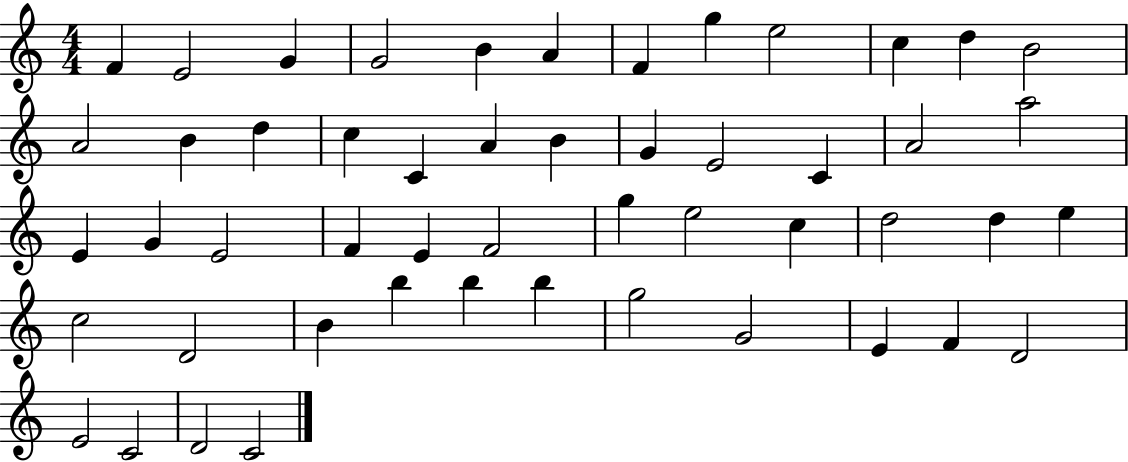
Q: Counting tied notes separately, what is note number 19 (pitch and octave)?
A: B4